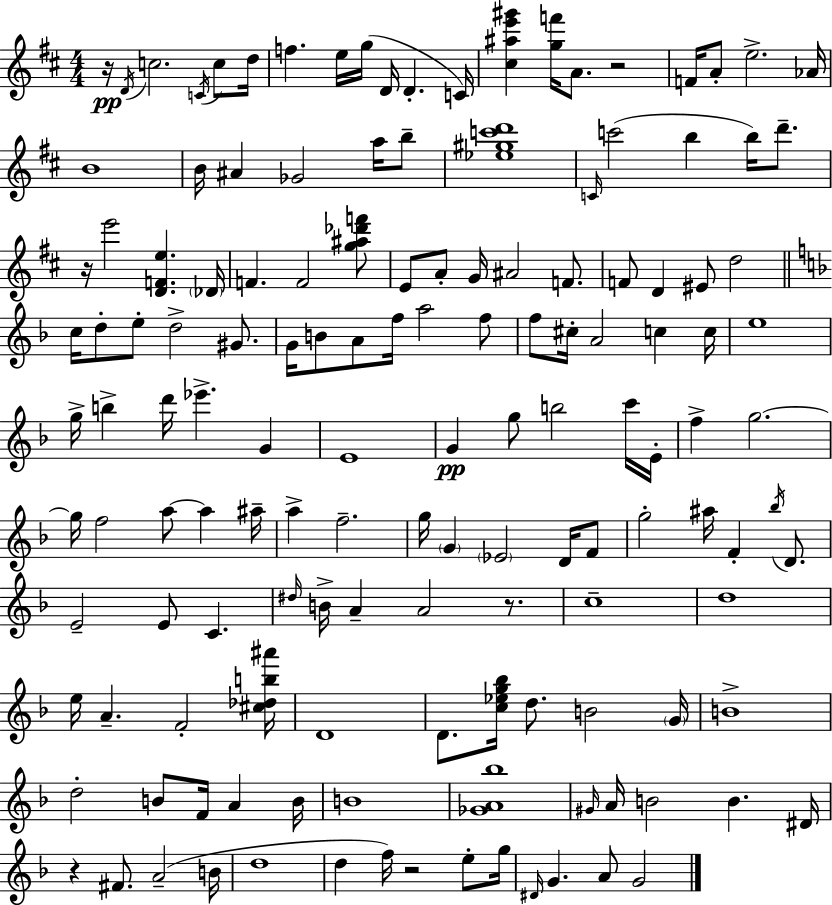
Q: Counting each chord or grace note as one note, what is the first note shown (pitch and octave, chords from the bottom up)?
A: D4